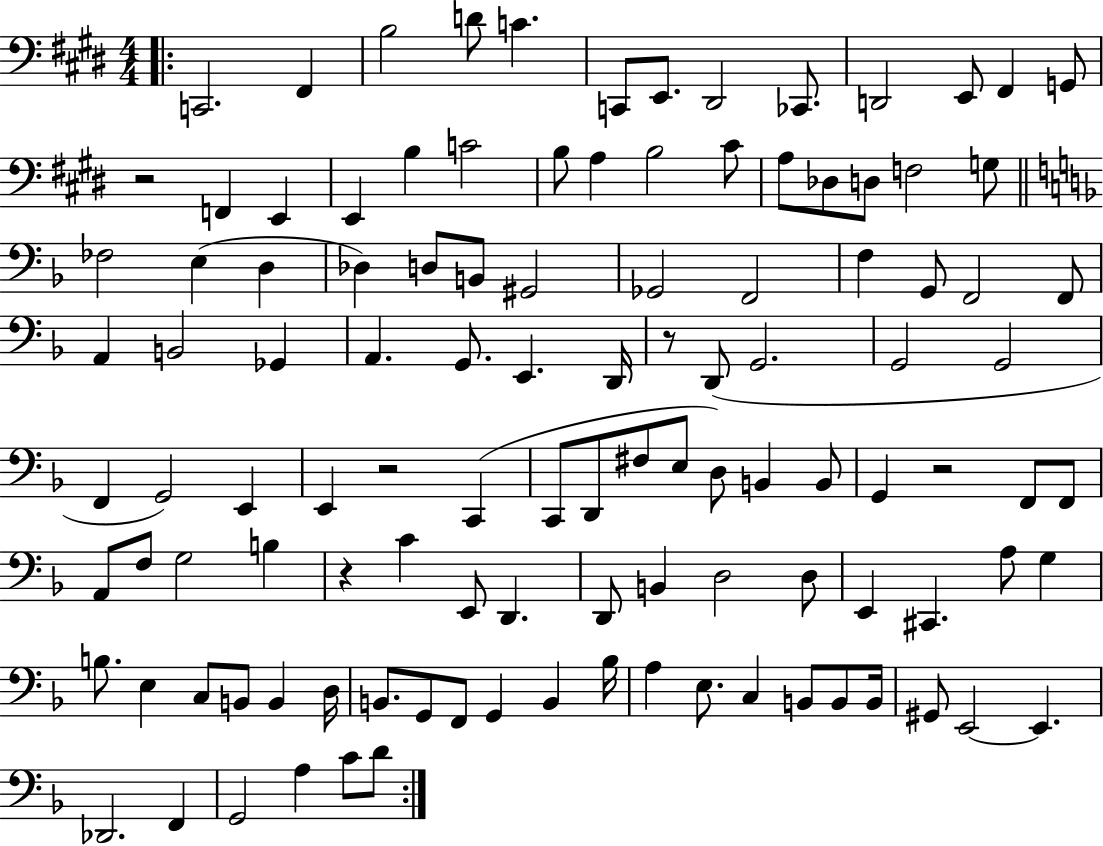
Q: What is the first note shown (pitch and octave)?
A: C2